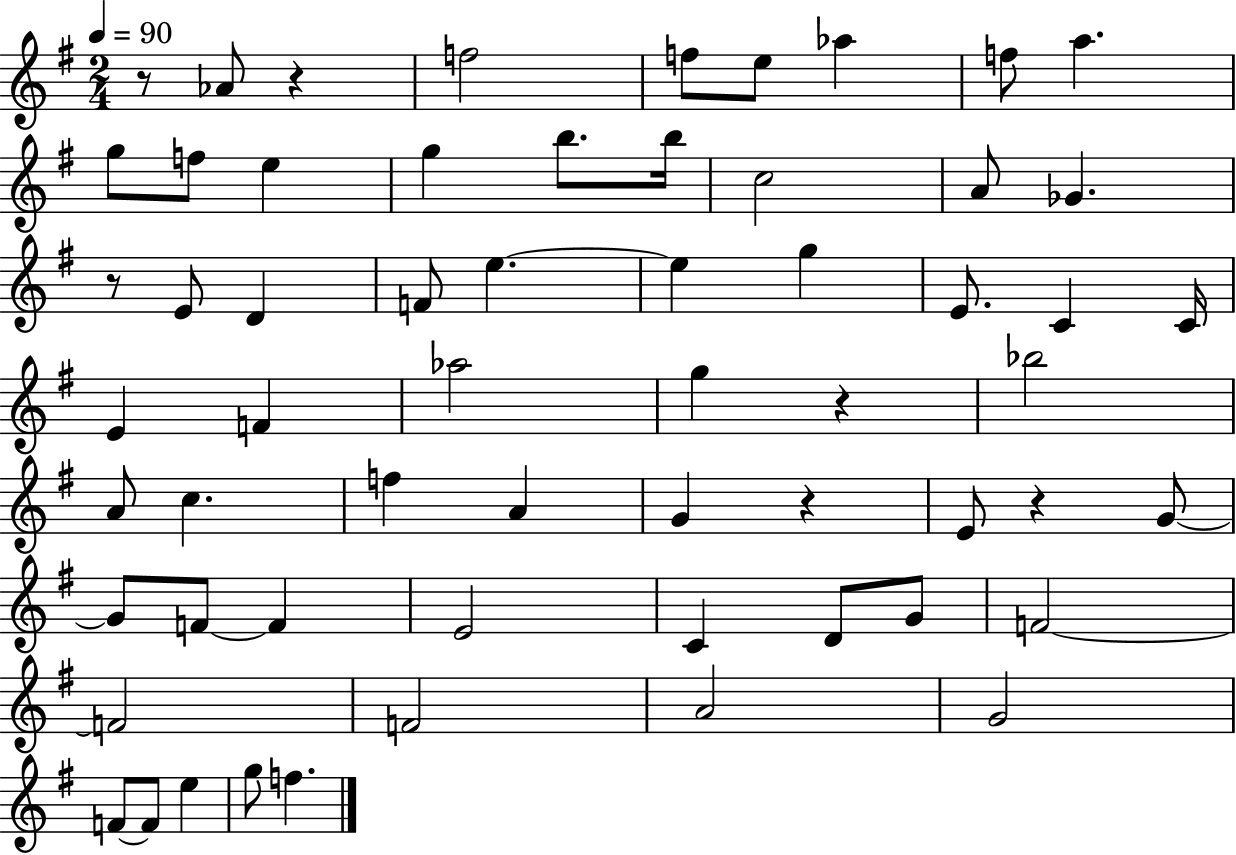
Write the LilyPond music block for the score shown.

{
  \clef treble
  \numericTimeSignature
  \time 2/4
  \key g \major
  \tempo 4 = 90
  r8 aes'8 r4 | f''2 | f''8 e''8 aes''4 | f''8 a''4. | \break g''8 f''8 e''4 | g''4 b''8. b''16 | c''2 | a'8 ges'4. | \break r8 e'8 d'4 | f'8 e''4.~ | e''4 g''4 | e'8. c'4 c'16 | \break e'4 f'4 | aes''2 | g''4 r4 | bes''2 | \break a'8 c''4. | f''4 a'4 | g'4 r4 | e'8 r4 g'8~ | \break g'8 f'8~ f'4 | e'2 | c'4 d'8 g'8 | f'2~ | \break f'2 | f'2 | a'2 | g'2 | \break f'8~ f'8 e''4 | g''8 f''4. | \bar "|."
}